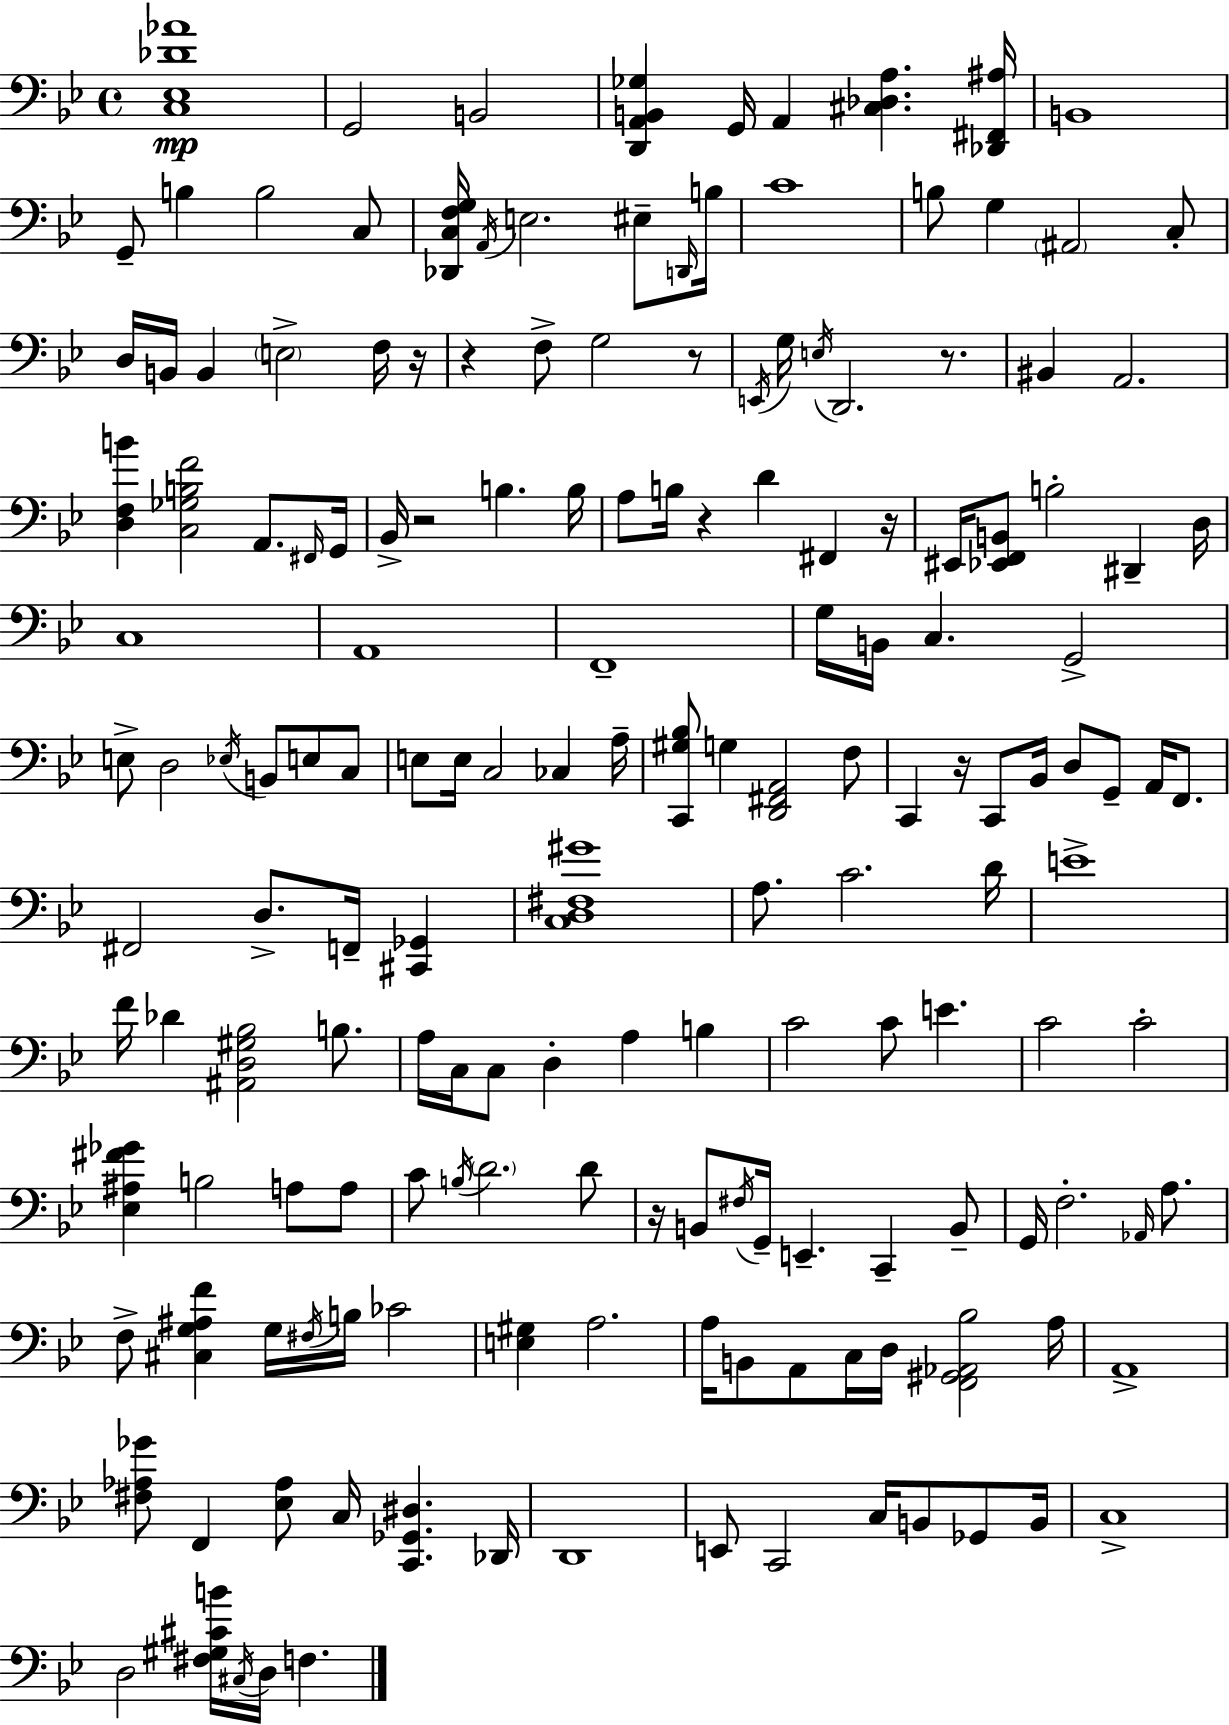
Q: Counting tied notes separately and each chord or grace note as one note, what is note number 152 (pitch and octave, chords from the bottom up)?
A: B2